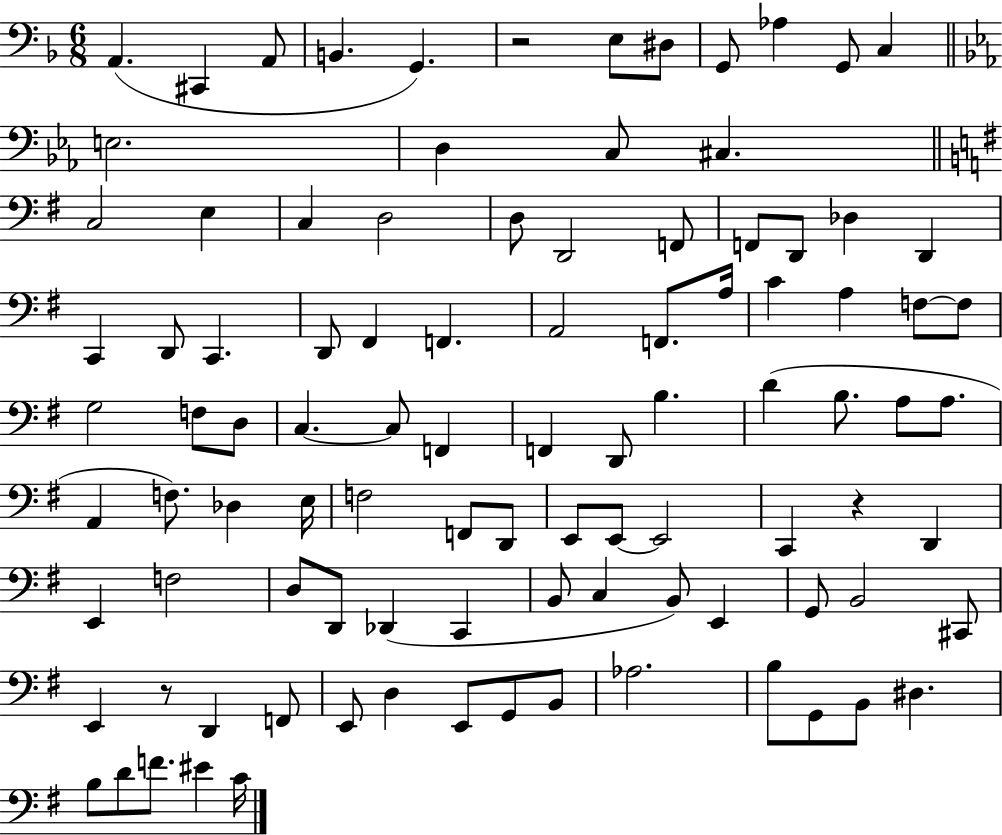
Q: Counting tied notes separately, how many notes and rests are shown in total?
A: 98